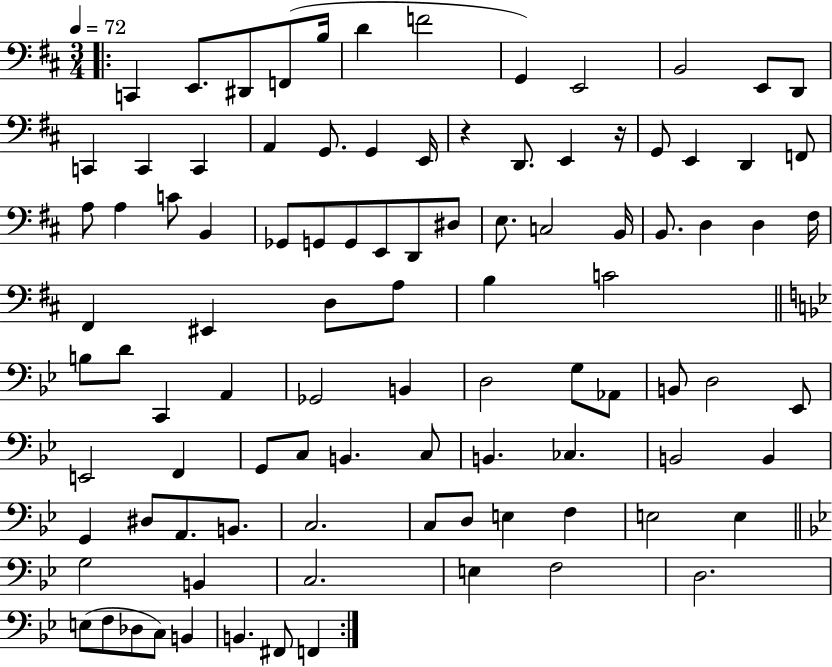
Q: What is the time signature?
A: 3/4